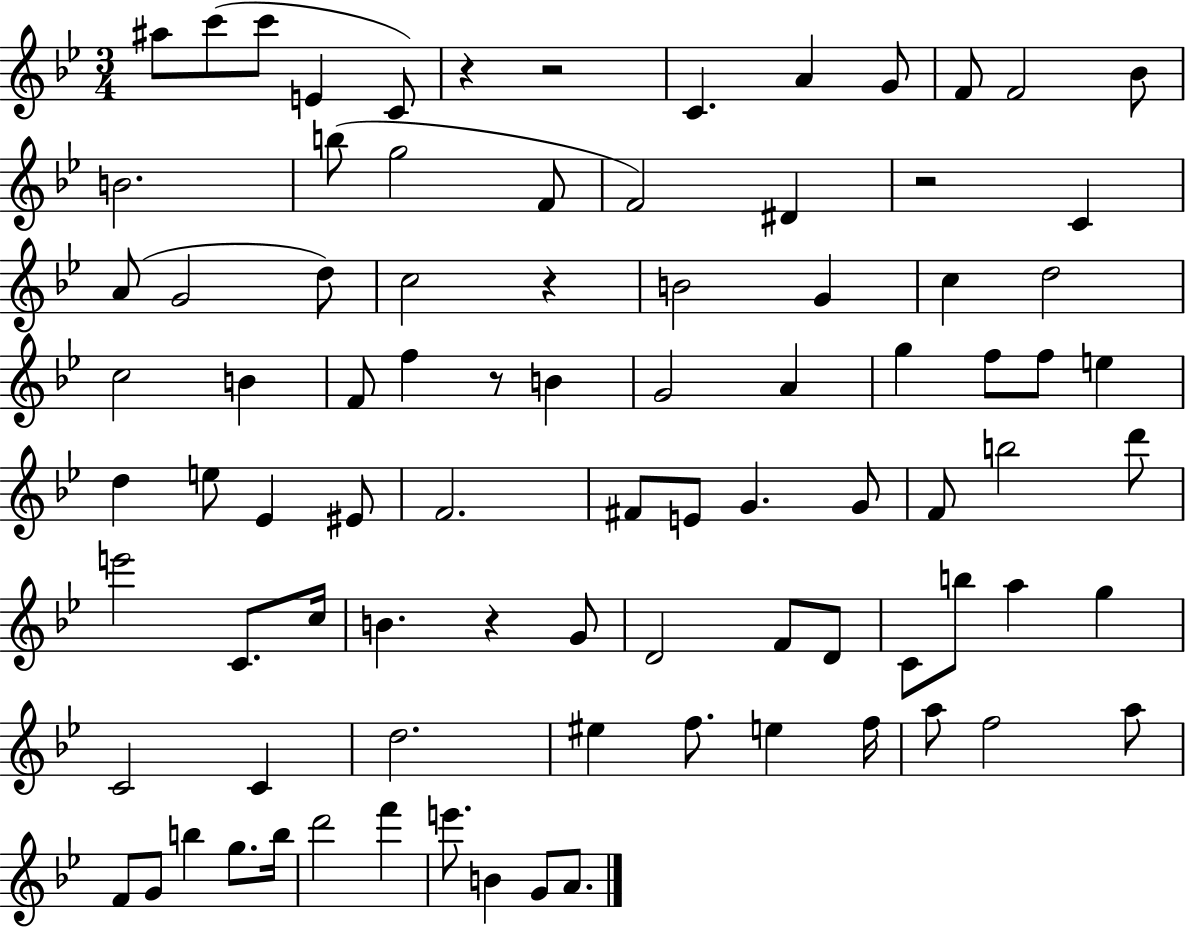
A#5/e C6/e C6/e E4/q C4/e R/q R/h C4/q. A4/q G4/e F4/e F4/h Bb4/e B4/h. B5/e G5/h F4/e F4/h D#4/q R/h C4/q A4/e G4/h D5/e C5/h R/q B4/h G4/q C5/q D5/h C5/h B4/q F4/e F5/q R/e B4/q G4/h A4/q G5/q F5/e F5/e E5/q D5/q E5/e Eb4/q E#4/e F4/h. F#4/e E4/e G4/q. G4/e F4/e B5/h D6/e E6/h C4/e. C5/s B4/q. R/q G4/e D4/h F4/e D4/e C4/e B5/e A5/q G5/q C4/h C4/q D5/h. E#5/q F5/e. E5/q F5/s A5/e F5/h A5/e F4/e G4/e B5/q G5/e. B5/s D6/h F6/q E6/e. B4/q G4/e A4/e.